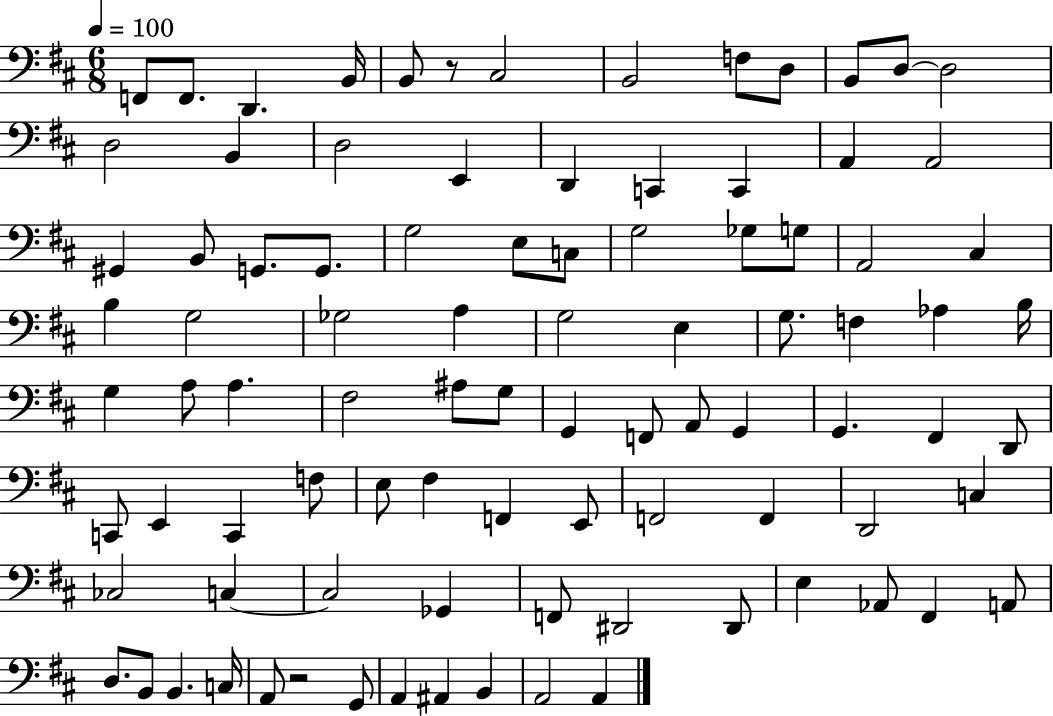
{
  \clef bass
  \numericTimeSignature
  \time 6/8
  \key d \major
  \tempo 4 = 100
  f,8 f,8. d,4. b,16 | b,8 r8 cis2 | b,2 f8 d8 | b,8 d8~ d2 | \break d2 b,4 | d2 e,4 | d,4 c,4 c,4 | a,4 a,2 | \break gis,4 b,8 g,8. g,8. | g2 e8 c8 | g2 ges8 g8 | a,2 cis4 | \break b4 g2 | ges2 a4 | g2 e4 | g8. f4 aes4 b16 | \break g4 a8 a4. | fis2 ais8 g8 | g,4 f,8 a,8 g,4 | g,4. fis,4 d,8 | \break c,8 e,4 c,4 f8 | e8 fis4 f,4 e,8 | f,2 f,4 | d,2 c4 | \break ces2 c4~ | c2 ges,4 | f,8 dis,2 dis,8 | e4 aes,8 fis,4 a,8 | \break d8. b,8 b,4. c16 | a,8 r2 g,8 | a,4 ais,4 b,4 | a,2 a,4 | \break \bar "|."
}